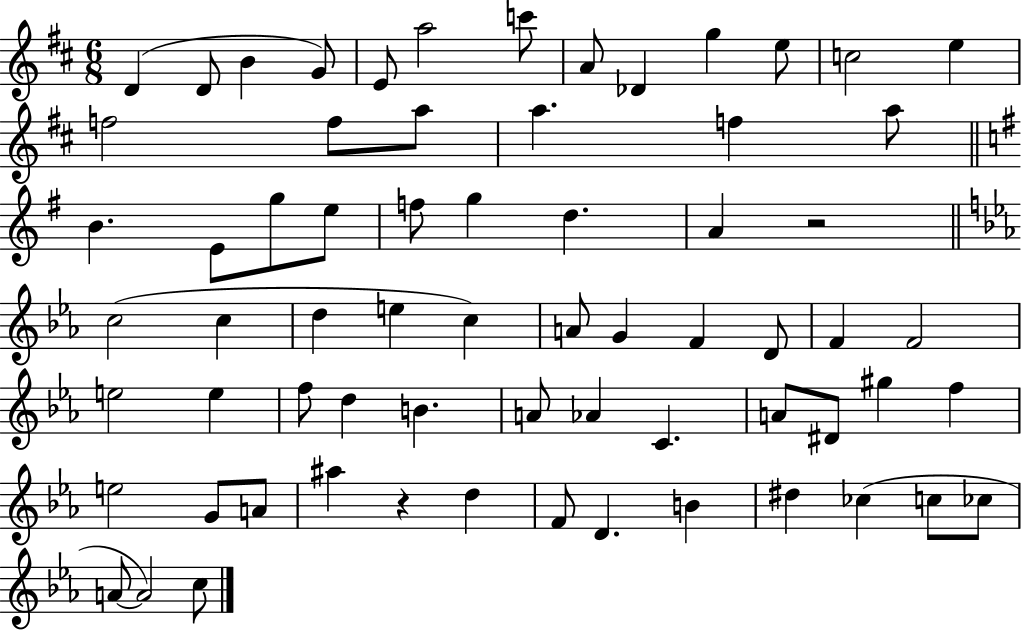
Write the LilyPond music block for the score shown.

{
  \clef treble
  \numericTimeSignature
  \time 6/8
  \key d \major
  d'4( d'8 b'4 g'8) | e'8 a''2 c'''8 | a'8 des'4 g''4 e''8 | c''2 e''4 | \break f''2 f''8 a''8 | a''4. f''4 a''8 | \bar "||" \break \key g \major b'4. e'8 g''8 e''8 | f''8 g''4 d''4. | a'4 r2 | \bar "||" \break \key c \minor c''2( c''4 | d''4 e''4 c''4) | a'8 g'4 f'4 d'8 | f'4 f'2 | \break e''2 e''4 | f''8 d''4 b'4. | a'8 aes'4 c'4. | a'8 dis'8 gis''4 f''4 | \break e''2 g'8 a'8 | ais''4 r4 d''4 | f'8 d'4. b'4 | dis''4 ces''4( c''8 ces''8 | \break a'8~ a'2) c''8 | \bar "|."
}